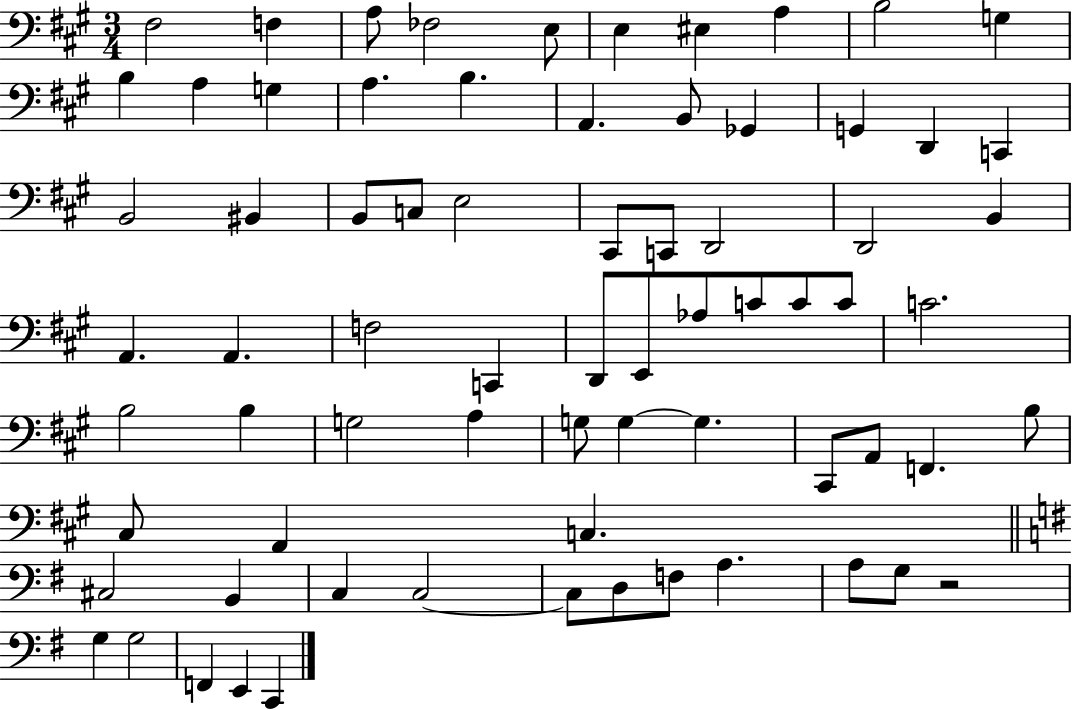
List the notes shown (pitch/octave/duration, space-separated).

F#3/h F3/q A3/e Fb3/h E3/e E3/q E#3/q A3/q B3/h G3/q B3/q A3/q G3/q A3/q. B3/q. A2/q. B2/e Gb2/q G2/q D2/q C2/q B2/h B#2/q B2/e C3/e E3/h C#2/e C2/e D2/h D2/h B2/q A2/q. A2/q. F3/h C2/q D2/e E2/e Ab3/e C4/e C4/e C4/e C4/h. B3/h B3/q G3/h A3/q G3/e G3/q G3/q. C#2/e A2/e F2/q. B3/e C#3/e A2/q C3/q. C#3/h B2/q C3/q C3/h C3/e D3/e F3/e A3/q. A3/e G3/e R/h G3/q G3/h F2/q E2/q C2/q